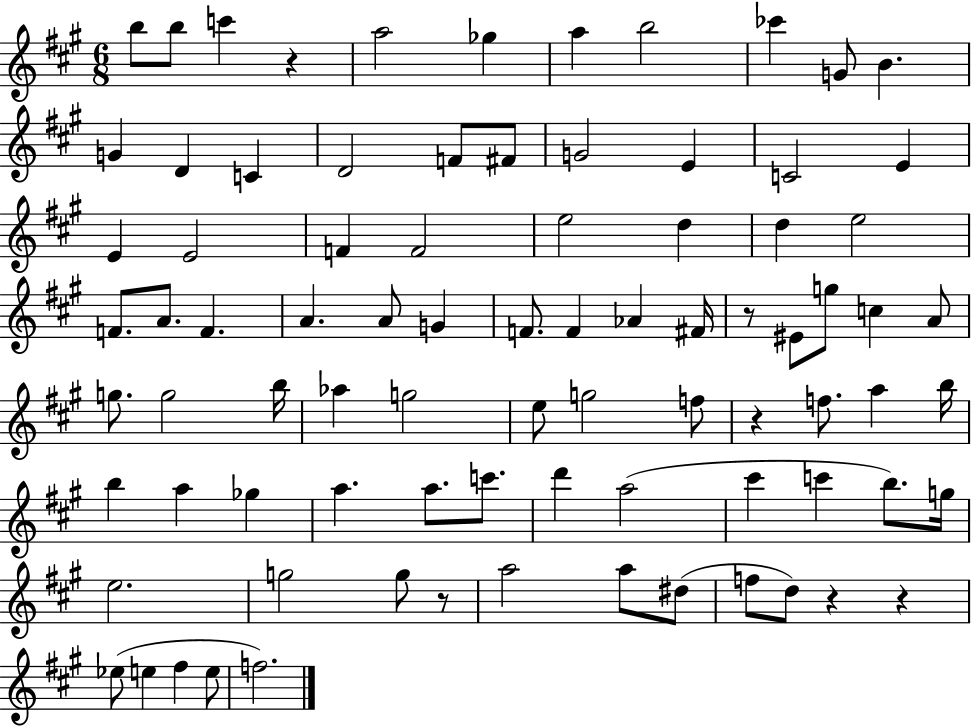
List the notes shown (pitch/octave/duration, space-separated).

B5/e B5/e C6/q R/q A5/h Gb5/q A5/q B5/h Cb6/q G4/e B4/q. G4/q D4/q C4/q D4/h F4/e F#4/e G4/h E4/q C4/h E4/q E4/q E4/h F4/q F4/h E5/h D5/q D5/q E5/h F4/e. A4/e. F4/q. A4/q. A4/e G4/q F4/e. F4/q Ab4/q F#4/s R/e E#4/e G5/e C5/q A4/e G5/e. G5/h B5/s Ab5/q G5/h E5/e G5/h F5/e R/q F5/e. A5/q B5/s B5/q A5/q Gb5/q A5/q. A5/e. C6/e. D6/q A5/h C#6/q C6/q B5/e. G5/s E5/h. G5/h G5/e R/e A5/h A5/e D#5/e F5/e D5/e R/q R/q Eb5/e E5/q F#5/q E5/e F5/h.